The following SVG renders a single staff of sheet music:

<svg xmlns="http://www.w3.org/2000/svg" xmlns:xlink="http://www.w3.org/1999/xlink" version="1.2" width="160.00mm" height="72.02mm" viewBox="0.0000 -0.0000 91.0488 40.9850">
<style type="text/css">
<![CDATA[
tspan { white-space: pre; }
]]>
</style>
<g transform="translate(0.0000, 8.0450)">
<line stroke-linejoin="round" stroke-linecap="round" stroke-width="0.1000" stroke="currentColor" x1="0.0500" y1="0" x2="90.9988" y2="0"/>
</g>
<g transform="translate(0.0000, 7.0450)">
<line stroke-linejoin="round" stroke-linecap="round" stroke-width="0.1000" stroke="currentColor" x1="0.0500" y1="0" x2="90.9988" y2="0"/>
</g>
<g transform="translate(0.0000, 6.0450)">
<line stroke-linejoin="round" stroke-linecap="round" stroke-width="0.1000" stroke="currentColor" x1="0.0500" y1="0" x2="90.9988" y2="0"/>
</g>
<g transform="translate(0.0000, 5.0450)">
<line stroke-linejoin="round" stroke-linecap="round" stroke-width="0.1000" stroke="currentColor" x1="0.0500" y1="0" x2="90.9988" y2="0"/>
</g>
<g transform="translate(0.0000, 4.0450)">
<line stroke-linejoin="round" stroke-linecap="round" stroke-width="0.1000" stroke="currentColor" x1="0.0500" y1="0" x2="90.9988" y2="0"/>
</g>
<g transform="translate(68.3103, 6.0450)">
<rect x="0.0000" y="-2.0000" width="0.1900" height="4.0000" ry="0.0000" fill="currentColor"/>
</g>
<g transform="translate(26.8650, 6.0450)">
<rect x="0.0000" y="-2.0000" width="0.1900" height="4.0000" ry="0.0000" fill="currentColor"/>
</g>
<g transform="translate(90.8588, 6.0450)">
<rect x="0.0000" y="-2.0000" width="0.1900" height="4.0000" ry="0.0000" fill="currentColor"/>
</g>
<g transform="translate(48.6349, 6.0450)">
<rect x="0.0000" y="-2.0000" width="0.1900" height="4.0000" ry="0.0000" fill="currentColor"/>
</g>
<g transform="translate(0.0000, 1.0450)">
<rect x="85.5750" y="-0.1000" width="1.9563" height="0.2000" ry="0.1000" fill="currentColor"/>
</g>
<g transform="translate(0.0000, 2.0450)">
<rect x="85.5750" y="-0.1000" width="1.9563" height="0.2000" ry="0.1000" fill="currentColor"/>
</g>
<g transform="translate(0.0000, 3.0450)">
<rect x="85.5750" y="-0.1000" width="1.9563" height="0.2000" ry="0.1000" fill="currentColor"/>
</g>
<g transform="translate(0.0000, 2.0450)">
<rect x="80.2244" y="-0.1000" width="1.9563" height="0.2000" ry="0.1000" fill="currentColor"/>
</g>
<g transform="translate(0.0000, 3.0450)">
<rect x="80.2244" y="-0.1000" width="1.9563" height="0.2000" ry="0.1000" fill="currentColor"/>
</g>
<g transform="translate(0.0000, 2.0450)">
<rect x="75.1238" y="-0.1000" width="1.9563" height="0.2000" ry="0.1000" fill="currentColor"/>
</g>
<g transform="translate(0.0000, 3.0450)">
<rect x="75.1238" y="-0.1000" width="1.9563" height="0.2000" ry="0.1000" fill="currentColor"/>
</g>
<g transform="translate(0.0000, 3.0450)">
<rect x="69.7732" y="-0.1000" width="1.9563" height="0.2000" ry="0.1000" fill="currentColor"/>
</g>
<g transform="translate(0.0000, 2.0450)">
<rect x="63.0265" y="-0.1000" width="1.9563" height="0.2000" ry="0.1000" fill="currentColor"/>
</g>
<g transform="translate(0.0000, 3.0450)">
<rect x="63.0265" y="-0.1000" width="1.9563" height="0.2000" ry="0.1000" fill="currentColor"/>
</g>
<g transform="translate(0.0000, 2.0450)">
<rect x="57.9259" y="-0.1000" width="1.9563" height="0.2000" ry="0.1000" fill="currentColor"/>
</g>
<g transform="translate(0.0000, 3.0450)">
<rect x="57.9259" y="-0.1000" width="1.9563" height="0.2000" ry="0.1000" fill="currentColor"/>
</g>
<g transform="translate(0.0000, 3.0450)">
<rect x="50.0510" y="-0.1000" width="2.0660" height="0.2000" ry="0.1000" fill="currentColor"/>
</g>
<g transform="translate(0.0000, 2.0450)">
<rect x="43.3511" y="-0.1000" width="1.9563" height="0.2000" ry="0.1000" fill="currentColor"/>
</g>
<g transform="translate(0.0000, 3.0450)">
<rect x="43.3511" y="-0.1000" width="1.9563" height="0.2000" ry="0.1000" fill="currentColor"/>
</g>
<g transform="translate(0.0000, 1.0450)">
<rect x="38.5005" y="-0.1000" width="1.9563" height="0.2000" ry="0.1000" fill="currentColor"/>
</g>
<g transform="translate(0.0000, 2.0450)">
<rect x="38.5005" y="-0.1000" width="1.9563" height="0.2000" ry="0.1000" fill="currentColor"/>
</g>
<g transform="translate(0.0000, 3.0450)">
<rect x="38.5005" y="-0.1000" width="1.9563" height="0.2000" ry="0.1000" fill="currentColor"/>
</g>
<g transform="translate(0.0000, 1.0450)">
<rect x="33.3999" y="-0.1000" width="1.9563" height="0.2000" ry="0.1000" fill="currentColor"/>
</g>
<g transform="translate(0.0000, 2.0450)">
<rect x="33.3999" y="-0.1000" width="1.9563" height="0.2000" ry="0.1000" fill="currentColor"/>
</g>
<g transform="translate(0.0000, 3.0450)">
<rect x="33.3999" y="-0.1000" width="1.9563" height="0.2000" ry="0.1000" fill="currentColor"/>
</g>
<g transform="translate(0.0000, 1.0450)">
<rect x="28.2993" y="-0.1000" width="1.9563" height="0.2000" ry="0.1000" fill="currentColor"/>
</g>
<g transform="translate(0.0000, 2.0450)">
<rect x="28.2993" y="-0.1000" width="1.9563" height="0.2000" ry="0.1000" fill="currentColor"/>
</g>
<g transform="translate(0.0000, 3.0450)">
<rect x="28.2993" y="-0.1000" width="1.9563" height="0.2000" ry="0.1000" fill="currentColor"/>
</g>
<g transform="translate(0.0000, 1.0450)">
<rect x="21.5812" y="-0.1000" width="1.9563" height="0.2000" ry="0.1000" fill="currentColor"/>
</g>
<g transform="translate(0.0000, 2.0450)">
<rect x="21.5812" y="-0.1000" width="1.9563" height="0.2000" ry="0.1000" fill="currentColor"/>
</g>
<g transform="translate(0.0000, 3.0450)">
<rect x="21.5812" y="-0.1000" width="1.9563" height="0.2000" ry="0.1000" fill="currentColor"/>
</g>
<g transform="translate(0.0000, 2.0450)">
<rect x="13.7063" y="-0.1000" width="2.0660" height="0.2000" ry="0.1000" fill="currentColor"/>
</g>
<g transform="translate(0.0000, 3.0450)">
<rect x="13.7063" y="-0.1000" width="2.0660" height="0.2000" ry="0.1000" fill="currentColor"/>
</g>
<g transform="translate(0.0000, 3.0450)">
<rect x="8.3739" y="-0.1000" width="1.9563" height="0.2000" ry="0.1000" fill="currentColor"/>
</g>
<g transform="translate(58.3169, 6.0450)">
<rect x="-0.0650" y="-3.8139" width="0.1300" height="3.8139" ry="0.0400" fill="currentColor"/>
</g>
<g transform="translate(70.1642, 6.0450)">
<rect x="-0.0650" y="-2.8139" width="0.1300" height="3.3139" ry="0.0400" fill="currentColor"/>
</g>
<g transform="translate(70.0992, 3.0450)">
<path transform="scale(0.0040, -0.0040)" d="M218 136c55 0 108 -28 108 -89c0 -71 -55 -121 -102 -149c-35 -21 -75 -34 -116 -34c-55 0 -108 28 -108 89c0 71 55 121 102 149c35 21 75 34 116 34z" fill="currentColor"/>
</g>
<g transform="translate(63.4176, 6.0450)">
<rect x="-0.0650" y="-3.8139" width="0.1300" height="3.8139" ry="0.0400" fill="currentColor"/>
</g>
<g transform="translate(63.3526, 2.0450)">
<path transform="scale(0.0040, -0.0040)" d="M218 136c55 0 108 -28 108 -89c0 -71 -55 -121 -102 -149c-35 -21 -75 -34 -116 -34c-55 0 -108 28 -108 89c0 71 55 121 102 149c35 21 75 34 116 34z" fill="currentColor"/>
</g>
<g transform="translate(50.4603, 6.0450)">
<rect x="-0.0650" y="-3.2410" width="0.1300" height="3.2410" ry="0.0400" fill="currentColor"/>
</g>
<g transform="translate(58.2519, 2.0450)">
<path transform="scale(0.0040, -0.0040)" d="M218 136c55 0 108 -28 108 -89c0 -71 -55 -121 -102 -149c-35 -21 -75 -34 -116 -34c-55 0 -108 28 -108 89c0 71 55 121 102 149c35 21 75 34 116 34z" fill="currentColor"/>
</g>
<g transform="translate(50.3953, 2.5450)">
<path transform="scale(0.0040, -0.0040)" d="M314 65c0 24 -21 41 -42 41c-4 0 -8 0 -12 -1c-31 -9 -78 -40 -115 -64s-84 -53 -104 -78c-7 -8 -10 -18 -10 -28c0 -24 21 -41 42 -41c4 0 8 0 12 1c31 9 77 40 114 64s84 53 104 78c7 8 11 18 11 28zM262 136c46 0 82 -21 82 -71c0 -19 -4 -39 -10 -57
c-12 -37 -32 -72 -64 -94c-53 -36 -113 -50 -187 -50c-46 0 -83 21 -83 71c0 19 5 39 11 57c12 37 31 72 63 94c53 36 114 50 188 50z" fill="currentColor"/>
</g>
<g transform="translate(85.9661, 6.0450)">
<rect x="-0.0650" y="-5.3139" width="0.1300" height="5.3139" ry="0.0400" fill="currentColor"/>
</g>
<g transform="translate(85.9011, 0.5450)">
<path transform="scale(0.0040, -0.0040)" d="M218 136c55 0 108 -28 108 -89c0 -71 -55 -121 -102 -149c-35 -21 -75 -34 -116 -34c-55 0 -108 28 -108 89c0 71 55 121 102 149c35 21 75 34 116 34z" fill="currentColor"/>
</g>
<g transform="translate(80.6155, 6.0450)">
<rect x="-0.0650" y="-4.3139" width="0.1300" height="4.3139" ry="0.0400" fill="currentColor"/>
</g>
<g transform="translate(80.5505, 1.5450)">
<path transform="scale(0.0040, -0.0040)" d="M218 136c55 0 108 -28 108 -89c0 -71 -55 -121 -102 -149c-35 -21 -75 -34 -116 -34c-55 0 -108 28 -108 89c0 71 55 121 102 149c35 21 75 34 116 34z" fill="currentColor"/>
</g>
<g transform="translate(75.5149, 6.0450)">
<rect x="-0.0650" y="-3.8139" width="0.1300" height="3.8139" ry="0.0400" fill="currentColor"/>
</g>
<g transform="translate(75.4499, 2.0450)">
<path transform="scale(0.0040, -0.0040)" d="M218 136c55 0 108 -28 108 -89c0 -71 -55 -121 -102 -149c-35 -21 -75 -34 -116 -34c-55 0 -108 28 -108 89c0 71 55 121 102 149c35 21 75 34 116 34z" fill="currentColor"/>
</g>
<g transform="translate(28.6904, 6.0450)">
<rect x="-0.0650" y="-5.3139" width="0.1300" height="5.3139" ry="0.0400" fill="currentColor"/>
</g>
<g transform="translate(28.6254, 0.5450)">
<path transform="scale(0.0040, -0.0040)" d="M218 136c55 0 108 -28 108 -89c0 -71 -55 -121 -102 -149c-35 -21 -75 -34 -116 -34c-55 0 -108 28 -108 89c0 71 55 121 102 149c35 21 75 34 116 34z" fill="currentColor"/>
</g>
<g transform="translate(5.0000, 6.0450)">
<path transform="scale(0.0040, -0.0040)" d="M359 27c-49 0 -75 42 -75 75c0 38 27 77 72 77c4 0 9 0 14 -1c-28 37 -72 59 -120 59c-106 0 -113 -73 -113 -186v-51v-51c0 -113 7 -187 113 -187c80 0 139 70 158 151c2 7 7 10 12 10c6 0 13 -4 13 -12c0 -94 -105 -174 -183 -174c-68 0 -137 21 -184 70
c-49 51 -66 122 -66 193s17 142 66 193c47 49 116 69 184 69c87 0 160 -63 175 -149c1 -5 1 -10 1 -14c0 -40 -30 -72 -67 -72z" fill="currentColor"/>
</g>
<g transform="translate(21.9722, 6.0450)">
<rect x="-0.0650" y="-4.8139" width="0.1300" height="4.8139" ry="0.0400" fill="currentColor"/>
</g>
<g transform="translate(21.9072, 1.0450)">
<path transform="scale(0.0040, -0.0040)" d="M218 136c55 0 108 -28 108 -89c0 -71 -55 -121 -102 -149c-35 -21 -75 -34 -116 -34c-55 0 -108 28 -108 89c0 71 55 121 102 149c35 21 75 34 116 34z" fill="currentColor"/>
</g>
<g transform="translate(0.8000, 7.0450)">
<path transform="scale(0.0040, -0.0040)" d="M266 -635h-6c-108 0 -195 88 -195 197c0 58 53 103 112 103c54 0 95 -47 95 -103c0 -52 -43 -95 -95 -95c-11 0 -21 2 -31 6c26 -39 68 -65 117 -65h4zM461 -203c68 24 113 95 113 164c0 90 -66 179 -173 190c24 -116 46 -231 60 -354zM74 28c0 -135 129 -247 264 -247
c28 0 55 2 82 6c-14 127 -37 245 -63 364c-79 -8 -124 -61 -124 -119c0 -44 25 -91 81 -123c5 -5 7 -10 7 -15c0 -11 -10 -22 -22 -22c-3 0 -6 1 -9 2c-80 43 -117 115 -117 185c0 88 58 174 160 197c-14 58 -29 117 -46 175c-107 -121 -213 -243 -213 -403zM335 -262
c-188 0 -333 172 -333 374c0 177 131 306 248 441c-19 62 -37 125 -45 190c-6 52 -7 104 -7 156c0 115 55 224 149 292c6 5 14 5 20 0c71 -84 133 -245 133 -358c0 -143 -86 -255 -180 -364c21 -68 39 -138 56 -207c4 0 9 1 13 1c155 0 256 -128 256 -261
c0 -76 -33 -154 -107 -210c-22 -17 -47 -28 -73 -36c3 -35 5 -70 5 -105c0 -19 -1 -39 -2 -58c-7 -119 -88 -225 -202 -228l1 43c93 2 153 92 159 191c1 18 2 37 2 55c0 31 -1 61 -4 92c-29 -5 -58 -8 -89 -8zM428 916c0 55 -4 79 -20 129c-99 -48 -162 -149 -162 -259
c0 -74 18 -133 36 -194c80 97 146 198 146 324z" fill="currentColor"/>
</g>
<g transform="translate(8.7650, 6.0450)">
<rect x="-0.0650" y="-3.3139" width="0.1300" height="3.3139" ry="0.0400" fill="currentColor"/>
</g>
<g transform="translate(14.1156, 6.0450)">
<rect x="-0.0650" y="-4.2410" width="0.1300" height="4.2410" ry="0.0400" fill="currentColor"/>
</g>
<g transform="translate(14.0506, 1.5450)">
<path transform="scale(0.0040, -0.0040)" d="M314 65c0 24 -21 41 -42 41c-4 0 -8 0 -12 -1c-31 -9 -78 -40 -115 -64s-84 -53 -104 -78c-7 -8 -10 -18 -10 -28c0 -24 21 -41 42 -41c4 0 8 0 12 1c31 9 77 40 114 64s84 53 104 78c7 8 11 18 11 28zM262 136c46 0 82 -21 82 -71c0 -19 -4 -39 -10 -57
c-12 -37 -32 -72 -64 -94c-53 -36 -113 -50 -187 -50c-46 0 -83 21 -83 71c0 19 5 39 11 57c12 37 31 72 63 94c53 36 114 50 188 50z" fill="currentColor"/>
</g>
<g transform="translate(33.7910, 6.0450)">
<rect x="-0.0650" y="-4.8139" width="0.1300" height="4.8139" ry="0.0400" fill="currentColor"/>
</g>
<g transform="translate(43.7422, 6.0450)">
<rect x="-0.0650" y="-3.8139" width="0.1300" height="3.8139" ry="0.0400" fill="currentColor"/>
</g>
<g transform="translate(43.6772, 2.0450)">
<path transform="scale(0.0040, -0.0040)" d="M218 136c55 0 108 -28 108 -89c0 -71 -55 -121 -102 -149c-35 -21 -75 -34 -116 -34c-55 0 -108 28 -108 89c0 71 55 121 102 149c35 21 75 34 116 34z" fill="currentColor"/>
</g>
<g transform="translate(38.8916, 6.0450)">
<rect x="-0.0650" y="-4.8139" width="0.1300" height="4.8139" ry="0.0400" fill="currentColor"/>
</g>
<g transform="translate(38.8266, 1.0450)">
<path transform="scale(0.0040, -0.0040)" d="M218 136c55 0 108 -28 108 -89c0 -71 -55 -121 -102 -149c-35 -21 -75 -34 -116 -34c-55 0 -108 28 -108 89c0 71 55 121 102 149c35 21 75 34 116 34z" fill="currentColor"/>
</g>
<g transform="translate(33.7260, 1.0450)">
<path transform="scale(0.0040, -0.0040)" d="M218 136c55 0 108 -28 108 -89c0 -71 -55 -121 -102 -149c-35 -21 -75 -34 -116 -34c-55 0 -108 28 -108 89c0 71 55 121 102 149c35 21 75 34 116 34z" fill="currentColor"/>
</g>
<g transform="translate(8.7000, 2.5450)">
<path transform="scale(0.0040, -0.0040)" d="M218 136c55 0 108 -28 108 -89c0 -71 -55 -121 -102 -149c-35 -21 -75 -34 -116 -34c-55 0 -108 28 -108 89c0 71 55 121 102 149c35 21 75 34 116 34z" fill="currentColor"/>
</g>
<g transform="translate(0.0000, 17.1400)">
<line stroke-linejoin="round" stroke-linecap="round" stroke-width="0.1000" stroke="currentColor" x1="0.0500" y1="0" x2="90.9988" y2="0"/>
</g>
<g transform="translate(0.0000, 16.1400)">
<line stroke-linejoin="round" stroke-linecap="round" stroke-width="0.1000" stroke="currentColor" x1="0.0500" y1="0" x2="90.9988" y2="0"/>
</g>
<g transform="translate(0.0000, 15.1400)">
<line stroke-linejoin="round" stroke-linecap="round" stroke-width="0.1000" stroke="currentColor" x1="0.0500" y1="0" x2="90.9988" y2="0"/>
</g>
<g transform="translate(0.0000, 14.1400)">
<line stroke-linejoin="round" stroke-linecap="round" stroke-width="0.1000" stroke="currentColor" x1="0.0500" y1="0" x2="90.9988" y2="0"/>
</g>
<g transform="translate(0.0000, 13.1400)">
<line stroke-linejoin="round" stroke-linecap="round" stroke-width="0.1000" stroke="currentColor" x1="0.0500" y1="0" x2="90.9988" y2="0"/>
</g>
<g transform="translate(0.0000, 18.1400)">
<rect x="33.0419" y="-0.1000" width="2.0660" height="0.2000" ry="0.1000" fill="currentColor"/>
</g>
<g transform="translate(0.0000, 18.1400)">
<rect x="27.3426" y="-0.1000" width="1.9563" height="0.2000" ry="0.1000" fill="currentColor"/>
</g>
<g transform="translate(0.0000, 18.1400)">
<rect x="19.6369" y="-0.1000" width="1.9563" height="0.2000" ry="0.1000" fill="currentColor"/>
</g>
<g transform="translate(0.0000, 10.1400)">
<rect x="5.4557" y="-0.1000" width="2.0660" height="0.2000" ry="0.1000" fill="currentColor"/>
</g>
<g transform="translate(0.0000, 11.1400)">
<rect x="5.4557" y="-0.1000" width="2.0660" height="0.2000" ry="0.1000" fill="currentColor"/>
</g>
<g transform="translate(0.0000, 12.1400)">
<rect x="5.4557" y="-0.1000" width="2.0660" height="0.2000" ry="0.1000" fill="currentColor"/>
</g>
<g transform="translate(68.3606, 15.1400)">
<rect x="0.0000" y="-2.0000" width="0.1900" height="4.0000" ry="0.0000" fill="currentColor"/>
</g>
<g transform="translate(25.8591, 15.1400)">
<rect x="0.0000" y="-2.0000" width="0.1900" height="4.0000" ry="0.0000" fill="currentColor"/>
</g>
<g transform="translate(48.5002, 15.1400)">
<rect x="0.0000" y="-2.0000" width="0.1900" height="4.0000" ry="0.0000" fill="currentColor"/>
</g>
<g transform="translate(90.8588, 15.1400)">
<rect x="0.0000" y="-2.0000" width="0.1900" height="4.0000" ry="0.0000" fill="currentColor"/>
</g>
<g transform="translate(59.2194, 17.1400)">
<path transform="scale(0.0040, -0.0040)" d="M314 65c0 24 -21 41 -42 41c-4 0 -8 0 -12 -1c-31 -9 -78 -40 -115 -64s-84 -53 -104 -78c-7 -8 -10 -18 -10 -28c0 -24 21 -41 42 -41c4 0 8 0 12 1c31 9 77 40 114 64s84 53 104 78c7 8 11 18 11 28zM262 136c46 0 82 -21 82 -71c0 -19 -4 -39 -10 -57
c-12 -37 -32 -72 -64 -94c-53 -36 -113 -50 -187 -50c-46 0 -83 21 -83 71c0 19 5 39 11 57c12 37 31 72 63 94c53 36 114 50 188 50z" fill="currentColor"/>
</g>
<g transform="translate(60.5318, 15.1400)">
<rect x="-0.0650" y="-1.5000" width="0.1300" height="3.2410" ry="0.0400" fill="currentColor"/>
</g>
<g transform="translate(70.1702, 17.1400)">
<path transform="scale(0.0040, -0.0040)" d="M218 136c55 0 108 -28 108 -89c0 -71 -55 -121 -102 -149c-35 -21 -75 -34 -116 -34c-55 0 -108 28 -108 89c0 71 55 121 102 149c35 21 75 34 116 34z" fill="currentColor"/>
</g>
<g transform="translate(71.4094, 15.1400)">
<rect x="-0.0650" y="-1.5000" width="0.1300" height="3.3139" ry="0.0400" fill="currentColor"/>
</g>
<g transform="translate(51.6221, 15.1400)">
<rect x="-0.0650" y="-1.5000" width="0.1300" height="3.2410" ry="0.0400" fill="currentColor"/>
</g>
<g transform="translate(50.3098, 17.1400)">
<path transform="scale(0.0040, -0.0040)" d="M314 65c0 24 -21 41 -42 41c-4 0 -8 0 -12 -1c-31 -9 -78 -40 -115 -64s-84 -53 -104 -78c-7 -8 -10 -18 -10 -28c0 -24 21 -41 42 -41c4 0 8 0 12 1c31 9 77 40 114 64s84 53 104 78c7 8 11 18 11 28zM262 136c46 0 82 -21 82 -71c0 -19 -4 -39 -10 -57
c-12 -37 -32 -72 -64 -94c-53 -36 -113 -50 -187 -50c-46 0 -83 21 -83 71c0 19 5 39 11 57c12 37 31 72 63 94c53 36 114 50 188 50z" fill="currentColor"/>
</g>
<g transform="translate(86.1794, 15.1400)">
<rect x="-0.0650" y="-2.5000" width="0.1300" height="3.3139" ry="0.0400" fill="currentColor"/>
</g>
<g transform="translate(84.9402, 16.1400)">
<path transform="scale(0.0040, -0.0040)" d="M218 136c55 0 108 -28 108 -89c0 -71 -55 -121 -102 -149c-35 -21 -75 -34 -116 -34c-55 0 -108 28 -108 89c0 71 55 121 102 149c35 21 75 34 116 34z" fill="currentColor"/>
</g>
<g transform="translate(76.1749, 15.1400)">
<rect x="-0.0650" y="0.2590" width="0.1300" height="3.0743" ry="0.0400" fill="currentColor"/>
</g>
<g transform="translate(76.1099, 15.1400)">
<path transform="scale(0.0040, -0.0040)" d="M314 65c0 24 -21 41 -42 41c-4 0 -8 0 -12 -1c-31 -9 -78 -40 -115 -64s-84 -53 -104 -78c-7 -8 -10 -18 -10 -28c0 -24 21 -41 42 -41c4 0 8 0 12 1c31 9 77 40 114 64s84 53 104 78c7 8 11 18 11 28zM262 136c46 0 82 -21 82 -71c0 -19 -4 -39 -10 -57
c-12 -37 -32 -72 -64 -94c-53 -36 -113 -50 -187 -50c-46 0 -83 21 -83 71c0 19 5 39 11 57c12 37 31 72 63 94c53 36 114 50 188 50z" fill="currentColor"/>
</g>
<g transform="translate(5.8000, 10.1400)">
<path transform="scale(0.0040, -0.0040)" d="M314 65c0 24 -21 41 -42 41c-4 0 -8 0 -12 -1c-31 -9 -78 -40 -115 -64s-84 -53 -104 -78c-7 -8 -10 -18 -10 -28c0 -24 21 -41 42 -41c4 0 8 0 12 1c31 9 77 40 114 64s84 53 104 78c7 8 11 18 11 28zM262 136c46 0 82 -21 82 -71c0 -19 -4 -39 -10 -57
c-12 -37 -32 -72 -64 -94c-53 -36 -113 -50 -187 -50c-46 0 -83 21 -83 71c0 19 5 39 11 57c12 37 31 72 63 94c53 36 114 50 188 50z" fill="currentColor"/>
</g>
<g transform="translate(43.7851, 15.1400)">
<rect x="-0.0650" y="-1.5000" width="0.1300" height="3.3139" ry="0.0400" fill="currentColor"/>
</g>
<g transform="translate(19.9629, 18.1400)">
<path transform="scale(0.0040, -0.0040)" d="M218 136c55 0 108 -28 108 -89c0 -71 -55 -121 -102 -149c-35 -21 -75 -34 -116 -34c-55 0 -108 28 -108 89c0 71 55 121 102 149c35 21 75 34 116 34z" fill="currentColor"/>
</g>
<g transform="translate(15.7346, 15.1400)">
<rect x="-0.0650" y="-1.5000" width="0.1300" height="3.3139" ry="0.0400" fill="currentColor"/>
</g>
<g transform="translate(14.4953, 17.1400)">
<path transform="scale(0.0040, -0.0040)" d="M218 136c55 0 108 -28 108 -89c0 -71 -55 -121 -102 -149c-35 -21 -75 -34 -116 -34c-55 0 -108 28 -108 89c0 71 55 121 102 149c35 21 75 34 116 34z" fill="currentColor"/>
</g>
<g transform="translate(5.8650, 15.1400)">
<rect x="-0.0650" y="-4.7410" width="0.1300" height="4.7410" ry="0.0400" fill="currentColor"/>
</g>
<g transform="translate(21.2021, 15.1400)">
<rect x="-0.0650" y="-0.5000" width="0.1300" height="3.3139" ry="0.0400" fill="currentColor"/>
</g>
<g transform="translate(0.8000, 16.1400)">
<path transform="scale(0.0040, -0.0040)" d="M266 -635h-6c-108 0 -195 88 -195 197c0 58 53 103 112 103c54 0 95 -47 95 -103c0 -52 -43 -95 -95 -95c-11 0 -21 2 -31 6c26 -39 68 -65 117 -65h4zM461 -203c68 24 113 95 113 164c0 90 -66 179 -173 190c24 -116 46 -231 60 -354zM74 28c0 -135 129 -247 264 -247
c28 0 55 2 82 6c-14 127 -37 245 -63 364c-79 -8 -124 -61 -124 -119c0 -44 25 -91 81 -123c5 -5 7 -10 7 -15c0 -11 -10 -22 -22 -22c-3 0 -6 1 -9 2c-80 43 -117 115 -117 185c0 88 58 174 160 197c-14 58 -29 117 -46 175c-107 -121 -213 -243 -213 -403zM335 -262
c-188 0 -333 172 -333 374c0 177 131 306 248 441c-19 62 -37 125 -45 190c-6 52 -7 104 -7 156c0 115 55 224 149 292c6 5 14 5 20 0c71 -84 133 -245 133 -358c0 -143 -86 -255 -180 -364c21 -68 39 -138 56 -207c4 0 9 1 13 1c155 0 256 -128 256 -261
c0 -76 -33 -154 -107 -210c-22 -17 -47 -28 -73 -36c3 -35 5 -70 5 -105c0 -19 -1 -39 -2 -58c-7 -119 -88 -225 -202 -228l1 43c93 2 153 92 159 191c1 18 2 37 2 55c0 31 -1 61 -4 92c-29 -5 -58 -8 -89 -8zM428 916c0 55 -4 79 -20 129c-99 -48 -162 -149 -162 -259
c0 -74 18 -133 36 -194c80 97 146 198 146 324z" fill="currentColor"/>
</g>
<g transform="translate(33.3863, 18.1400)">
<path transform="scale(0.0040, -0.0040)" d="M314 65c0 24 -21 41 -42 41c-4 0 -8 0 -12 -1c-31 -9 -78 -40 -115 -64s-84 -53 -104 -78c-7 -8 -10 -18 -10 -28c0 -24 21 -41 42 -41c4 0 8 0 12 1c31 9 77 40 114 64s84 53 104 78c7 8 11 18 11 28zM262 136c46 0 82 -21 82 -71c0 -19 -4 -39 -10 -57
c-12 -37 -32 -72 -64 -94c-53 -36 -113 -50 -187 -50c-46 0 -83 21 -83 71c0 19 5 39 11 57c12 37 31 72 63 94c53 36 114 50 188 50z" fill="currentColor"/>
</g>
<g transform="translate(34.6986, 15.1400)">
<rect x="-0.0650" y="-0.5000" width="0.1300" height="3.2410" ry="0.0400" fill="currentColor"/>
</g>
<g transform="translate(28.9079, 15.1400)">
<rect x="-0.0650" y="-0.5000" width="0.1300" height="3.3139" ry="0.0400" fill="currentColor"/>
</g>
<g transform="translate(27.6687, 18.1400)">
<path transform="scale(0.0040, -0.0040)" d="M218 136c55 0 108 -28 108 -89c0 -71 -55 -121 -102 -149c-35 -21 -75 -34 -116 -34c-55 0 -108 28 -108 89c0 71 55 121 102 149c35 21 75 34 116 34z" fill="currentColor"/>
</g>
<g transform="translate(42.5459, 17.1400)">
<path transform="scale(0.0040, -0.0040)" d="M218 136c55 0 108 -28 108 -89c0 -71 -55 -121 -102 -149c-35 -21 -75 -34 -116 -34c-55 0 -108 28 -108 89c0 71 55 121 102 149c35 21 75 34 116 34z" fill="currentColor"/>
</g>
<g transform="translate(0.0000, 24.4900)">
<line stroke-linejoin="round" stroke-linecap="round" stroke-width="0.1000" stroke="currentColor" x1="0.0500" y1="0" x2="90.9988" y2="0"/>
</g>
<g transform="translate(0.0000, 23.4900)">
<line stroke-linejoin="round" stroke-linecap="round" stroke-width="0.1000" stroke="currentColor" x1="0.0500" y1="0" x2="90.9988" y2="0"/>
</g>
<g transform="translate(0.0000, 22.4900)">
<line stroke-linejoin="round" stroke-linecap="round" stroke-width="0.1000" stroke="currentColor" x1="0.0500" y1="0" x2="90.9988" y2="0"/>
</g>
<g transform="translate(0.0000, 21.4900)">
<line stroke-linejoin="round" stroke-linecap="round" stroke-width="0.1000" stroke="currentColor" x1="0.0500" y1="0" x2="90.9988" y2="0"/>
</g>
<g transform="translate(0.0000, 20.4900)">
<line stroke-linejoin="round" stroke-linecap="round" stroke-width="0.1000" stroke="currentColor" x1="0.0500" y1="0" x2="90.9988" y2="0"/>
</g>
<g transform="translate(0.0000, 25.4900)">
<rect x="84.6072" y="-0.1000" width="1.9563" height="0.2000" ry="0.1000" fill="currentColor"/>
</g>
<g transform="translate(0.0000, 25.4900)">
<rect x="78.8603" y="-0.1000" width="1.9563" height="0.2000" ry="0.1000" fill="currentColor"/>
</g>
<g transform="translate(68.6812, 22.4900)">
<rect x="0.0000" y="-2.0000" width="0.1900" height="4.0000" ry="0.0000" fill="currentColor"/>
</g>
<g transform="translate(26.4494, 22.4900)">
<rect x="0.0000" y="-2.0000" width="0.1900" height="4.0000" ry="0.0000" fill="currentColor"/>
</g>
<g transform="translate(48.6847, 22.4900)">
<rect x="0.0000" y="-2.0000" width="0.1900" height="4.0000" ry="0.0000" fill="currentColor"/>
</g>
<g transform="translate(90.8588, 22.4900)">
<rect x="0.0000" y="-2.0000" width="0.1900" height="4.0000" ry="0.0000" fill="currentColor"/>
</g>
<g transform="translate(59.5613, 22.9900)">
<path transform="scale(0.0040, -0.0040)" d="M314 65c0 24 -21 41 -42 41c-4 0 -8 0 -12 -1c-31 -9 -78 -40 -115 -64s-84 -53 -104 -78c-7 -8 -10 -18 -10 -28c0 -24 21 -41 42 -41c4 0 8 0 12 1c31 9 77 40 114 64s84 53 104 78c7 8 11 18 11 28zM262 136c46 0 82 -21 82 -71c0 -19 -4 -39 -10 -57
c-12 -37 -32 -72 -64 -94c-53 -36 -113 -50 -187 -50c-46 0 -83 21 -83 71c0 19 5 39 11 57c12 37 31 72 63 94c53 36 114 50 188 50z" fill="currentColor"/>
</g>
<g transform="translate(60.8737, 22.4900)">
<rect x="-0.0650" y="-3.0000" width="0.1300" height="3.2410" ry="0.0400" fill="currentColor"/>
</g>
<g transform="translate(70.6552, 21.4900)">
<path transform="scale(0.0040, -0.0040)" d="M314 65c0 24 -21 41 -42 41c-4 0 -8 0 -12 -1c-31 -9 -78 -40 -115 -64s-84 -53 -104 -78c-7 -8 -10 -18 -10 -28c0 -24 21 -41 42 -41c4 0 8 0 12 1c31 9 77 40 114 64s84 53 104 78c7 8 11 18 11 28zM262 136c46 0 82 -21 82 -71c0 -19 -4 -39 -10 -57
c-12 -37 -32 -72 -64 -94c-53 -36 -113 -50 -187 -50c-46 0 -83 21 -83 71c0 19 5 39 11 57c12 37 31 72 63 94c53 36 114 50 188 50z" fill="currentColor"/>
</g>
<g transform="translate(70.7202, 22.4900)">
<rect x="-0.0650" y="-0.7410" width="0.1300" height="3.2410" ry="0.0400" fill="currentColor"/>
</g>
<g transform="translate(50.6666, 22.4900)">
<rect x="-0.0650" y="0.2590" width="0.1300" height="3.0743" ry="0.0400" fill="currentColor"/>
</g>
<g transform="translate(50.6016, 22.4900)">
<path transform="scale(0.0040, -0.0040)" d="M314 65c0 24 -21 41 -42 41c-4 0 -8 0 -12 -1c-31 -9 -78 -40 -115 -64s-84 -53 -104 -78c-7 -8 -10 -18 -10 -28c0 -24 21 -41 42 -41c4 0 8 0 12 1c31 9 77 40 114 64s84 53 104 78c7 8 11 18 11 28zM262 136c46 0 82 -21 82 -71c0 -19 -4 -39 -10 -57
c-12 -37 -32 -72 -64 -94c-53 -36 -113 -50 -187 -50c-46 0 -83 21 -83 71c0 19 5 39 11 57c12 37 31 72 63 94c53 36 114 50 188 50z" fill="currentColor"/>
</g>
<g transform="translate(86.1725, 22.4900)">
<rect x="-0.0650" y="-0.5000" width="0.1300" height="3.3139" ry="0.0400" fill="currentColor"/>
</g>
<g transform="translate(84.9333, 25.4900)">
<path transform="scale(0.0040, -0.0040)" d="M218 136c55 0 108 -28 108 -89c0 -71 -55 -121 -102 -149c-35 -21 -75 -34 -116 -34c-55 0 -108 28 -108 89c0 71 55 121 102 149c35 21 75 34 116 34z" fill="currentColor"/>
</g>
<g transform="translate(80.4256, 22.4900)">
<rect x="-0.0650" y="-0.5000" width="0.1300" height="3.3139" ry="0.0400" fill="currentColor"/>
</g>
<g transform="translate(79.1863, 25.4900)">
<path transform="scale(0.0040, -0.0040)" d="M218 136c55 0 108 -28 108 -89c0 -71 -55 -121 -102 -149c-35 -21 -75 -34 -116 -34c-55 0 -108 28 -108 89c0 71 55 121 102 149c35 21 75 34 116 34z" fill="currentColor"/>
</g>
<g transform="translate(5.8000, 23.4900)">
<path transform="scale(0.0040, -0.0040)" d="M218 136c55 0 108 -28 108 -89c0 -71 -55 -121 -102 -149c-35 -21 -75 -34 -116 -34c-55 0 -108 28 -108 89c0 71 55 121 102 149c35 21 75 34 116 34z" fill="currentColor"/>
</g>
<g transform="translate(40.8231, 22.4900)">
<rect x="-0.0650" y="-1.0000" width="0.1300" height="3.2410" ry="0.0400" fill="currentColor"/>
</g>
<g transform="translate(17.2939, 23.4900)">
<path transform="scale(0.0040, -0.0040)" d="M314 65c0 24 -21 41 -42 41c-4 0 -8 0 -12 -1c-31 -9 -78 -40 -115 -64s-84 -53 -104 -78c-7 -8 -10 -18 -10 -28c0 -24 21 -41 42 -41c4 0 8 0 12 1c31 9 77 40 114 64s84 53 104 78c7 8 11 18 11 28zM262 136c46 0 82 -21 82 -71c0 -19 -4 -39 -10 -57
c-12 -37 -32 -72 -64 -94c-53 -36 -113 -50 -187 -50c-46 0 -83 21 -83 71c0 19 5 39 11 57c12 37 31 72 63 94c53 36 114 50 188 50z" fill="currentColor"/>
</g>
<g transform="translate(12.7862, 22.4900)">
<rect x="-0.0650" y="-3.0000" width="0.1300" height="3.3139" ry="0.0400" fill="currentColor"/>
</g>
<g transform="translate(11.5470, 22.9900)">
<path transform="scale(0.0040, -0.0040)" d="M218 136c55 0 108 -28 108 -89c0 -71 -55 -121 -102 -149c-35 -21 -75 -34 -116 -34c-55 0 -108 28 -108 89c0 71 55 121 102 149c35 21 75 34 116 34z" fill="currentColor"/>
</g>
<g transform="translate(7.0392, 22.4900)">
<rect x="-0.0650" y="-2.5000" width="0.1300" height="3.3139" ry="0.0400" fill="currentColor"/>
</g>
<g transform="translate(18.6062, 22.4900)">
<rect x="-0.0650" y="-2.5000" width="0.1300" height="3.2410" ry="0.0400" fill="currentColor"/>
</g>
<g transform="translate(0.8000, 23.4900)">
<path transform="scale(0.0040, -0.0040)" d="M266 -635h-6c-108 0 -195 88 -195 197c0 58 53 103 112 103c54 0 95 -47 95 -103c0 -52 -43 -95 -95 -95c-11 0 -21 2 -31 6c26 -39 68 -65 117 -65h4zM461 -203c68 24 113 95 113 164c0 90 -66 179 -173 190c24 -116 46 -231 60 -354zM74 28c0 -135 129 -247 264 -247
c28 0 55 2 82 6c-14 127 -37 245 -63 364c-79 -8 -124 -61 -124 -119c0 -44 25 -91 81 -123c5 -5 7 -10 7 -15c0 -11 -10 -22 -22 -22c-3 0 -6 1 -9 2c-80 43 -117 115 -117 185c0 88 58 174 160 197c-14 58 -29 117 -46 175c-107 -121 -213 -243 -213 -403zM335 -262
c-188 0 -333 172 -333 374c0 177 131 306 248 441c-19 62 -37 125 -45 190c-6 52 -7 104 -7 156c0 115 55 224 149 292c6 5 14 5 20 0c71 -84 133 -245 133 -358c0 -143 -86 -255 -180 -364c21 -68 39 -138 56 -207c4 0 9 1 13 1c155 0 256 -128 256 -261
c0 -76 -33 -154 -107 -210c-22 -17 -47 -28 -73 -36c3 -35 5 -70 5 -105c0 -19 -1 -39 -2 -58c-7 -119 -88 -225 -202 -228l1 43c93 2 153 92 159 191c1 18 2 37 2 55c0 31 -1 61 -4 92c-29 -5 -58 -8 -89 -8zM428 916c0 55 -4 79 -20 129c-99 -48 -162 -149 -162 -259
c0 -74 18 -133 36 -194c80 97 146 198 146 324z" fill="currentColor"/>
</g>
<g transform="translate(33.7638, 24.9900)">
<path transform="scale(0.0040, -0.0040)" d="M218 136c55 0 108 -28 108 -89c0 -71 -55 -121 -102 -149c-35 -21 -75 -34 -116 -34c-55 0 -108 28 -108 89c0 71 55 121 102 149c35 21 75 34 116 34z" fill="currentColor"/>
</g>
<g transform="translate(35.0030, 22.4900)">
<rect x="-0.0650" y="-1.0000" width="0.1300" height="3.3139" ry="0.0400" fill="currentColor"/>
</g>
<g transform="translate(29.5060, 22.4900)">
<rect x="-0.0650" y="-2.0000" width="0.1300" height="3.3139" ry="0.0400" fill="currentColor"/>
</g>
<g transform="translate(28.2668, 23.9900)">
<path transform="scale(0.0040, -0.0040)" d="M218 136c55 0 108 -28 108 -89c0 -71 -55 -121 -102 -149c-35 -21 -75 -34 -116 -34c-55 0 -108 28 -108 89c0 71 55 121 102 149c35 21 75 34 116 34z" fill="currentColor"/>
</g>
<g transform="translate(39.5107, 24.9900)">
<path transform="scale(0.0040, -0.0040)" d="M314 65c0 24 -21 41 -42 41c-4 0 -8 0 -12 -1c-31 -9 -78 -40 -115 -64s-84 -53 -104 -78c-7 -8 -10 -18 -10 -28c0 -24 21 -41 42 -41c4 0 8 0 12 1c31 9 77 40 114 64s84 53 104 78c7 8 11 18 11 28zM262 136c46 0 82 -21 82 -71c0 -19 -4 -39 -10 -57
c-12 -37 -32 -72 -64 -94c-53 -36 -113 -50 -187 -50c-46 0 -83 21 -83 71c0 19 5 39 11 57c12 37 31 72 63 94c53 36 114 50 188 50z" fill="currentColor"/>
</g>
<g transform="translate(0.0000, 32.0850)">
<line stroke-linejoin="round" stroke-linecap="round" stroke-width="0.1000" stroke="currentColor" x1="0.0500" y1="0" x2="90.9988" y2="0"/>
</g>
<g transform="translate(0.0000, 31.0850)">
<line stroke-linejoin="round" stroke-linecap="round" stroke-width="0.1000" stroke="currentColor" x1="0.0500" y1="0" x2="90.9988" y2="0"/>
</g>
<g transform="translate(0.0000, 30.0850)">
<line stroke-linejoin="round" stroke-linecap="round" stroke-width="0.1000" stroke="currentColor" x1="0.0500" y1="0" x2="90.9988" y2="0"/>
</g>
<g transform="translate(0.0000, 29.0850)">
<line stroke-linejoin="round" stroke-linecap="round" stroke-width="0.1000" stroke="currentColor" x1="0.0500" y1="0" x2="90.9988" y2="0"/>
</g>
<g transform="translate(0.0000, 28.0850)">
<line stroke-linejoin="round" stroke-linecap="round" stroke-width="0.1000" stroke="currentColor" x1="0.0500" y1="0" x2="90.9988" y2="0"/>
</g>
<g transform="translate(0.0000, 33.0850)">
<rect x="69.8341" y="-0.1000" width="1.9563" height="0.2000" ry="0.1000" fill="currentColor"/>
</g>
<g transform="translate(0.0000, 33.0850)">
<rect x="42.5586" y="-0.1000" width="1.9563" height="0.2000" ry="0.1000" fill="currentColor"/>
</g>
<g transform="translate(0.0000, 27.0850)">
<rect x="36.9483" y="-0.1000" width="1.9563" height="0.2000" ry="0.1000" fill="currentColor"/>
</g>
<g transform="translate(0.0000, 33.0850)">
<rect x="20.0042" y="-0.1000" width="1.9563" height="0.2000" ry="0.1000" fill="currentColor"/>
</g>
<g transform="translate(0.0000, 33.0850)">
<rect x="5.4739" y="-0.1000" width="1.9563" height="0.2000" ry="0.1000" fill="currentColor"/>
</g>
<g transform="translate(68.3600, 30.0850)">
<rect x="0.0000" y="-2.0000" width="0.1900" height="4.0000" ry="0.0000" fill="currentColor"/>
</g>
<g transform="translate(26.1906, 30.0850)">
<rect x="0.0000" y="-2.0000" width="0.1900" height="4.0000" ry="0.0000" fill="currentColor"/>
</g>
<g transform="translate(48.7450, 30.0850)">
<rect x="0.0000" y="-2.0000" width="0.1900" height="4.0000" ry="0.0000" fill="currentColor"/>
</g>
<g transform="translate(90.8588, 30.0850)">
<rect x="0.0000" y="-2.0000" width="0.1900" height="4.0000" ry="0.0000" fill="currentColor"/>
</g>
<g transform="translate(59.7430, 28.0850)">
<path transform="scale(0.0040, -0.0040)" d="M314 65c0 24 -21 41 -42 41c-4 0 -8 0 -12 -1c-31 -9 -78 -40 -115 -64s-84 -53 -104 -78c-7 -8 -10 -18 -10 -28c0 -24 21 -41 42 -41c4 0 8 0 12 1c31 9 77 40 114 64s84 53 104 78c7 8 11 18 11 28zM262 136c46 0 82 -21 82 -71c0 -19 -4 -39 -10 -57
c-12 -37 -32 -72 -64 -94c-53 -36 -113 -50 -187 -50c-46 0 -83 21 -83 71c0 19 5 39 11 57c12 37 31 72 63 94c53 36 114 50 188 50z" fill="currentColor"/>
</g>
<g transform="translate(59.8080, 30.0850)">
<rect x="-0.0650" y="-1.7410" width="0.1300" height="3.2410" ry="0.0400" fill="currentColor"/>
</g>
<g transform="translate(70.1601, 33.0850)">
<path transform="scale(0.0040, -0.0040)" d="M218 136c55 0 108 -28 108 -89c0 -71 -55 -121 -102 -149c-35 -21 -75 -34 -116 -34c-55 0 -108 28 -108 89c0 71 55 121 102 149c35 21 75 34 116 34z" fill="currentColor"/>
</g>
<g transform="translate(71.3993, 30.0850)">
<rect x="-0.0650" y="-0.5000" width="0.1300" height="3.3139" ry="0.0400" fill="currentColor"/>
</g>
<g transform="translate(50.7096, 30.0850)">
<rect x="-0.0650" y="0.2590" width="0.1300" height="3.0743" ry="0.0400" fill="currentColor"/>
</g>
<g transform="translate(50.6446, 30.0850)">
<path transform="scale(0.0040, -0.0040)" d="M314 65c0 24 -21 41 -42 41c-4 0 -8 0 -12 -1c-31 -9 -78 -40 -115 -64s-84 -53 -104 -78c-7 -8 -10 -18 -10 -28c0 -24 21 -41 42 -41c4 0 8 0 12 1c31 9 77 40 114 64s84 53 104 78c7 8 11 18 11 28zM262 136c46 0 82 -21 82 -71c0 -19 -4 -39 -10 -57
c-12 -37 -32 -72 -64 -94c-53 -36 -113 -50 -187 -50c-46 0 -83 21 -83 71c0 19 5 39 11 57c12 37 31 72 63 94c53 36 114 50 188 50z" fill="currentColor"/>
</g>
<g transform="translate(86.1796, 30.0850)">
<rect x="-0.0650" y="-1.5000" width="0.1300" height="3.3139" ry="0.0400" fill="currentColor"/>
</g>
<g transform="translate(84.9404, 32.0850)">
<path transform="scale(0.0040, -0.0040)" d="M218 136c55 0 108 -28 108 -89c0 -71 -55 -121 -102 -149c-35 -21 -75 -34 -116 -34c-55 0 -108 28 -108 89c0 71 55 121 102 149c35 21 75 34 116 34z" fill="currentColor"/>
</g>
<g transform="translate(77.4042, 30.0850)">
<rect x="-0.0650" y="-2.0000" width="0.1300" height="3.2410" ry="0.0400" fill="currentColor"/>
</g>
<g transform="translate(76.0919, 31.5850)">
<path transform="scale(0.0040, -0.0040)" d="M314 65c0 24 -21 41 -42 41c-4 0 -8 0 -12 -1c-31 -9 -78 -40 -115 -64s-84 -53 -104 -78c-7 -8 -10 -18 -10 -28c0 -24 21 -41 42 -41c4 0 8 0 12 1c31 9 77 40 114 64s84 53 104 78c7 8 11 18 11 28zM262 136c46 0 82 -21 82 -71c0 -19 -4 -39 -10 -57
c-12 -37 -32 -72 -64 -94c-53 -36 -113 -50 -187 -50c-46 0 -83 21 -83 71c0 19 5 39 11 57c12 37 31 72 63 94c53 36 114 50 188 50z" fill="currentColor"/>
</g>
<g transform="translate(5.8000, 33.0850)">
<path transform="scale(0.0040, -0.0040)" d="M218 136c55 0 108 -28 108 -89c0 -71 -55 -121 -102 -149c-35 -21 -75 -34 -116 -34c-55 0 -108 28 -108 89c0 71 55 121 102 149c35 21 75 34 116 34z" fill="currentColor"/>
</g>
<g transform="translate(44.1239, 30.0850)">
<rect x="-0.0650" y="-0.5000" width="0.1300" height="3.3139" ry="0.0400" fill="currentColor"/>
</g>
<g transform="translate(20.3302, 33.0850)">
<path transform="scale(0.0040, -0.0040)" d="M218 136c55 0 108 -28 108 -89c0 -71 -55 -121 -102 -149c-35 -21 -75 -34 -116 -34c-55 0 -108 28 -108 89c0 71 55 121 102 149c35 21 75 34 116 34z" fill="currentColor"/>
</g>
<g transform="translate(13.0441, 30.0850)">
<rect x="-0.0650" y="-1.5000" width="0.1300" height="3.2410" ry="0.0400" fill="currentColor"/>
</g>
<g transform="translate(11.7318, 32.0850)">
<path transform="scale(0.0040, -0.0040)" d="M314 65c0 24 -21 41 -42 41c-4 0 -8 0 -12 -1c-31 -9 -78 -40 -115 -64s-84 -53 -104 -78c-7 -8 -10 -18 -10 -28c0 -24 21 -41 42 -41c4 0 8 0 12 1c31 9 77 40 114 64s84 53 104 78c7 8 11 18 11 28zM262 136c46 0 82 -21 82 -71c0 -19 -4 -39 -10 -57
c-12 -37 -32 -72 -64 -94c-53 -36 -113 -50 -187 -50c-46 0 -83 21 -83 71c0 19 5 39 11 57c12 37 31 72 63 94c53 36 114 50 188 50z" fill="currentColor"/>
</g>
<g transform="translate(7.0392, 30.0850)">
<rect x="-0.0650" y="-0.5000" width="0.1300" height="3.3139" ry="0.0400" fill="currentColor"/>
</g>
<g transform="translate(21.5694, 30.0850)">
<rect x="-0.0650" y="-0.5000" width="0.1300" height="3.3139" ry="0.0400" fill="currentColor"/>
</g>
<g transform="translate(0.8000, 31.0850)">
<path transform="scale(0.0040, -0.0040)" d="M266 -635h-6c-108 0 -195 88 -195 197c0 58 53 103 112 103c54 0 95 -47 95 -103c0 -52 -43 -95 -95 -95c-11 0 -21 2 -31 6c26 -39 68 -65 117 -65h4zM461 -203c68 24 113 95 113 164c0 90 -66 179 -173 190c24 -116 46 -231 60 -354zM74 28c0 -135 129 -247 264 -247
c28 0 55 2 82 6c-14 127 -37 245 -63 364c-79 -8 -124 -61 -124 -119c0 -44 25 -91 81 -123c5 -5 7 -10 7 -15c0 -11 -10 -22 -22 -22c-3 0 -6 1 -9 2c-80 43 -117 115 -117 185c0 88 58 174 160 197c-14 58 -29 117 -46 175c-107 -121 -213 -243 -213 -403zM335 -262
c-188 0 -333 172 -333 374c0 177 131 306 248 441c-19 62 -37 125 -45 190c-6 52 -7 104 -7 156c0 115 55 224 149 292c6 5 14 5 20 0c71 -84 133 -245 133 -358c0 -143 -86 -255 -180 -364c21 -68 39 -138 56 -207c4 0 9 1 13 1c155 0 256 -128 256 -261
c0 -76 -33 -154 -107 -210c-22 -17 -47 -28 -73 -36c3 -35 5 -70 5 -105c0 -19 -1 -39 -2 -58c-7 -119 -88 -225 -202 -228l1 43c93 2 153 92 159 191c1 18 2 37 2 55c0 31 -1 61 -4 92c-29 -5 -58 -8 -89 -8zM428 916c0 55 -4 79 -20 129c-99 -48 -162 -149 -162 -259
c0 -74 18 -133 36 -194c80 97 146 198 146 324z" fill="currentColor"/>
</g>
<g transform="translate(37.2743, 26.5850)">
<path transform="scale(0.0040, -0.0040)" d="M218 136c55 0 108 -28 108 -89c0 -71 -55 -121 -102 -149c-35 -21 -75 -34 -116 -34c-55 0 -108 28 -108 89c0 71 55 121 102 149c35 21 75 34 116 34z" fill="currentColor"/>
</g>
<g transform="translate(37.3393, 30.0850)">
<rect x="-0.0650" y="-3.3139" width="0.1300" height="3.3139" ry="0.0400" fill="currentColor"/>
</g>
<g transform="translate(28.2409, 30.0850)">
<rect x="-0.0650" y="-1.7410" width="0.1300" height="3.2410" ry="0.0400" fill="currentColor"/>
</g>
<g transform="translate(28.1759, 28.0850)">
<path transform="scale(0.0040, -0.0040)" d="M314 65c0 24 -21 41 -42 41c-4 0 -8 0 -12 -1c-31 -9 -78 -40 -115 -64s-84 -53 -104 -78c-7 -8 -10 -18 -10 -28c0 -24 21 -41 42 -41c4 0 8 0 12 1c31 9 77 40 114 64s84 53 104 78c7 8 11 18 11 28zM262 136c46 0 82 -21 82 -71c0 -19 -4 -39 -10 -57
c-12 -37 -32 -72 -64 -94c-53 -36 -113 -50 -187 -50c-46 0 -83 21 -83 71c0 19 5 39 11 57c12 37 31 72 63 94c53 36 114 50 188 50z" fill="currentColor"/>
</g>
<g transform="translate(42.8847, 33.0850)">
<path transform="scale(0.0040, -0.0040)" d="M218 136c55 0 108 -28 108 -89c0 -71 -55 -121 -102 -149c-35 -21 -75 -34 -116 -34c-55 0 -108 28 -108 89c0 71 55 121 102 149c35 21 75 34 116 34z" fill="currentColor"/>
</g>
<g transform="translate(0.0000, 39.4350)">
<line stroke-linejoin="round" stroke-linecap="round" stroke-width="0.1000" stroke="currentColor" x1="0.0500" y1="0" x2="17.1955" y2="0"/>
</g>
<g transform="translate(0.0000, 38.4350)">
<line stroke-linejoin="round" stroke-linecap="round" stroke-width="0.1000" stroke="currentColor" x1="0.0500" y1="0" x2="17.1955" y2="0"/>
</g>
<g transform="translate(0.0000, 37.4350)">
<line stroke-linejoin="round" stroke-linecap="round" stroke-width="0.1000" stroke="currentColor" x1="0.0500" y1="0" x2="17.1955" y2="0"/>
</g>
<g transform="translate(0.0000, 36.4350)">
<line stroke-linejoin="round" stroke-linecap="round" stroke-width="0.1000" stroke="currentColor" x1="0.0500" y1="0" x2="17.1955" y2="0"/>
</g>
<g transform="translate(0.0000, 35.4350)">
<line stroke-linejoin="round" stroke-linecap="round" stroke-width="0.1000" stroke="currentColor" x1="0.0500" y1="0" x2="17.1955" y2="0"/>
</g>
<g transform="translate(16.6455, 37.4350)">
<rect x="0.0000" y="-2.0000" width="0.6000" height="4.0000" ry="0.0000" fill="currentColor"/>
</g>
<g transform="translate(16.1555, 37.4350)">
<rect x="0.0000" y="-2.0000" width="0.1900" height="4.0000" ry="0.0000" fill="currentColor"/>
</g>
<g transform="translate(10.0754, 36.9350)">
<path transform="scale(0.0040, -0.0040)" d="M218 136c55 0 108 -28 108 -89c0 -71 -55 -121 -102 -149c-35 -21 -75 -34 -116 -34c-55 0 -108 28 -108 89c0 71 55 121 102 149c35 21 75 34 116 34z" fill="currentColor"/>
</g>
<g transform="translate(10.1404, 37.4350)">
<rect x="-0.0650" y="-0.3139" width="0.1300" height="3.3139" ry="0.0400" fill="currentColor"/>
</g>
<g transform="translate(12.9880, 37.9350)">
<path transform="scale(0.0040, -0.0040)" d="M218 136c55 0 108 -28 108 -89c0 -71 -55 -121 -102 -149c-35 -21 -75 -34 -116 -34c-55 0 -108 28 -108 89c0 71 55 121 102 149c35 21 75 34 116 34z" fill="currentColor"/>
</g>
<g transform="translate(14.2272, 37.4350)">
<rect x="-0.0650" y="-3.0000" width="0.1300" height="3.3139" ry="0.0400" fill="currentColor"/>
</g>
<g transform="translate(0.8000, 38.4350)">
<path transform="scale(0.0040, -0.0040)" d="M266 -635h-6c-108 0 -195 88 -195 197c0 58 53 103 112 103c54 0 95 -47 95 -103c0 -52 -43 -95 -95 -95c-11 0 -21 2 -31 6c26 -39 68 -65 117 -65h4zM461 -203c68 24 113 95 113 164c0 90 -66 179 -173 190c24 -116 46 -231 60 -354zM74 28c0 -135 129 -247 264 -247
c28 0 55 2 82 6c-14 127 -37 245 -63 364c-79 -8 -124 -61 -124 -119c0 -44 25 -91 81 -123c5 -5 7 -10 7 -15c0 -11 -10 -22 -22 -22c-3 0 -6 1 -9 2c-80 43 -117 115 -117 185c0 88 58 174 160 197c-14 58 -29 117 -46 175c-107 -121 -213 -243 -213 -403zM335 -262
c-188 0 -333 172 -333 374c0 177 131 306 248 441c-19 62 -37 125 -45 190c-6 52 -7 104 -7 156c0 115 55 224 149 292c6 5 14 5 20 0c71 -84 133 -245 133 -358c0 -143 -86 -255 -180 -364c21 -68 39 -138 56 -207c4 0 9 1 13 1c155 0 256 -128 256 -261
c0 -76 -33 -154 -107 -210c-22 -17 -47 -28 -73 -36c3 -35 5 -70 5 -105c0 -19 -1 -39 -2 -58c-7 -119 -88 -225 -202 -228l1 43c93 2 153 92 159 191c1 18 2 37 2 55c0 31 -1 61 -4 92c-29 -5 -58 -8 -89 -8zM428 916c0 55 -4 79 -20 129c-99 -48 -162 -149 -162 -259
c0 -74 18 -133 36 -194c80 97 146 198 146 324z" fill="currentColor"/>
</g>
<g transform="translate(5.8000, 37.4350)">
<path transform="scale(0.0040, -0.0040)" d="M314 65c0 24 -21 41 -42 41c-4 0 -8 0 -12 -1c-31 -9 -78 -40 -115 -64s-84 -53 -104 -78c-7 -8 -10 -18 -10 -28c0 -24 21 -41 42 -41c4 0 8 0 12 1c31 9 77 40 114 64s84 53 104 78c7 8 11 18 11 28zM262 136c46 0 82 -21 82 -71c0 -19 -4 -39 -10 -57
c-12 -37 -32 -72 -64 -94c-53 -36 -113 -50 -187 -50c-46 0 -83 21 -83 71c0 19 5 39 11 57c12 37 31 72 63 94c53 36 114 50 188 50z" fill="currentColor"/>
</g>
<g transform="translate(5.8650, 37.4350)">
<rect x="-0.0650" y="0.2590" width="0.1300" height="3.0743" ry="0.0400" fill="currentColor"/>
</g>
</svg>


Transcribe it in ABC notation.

X:1
T:
M:C
L:1/8
K:C
b2 d'4 e'2 | f'2 e'2 e'2 c'2 | b4 c'2 c'2 | a2 c'2 d'2 f'2 |
e'4 E2 C2 | C2 C4 E2 | E4 E4 | E2 B4 G2 |
G2 A2 G4 | F2 D2 D4 | B4 A4 | d4 C2 C2 |
C2 E4 C2 | f4 b2 C2 | B4 f4 | C2 F4 E2 |
B4 c2 A2 |]